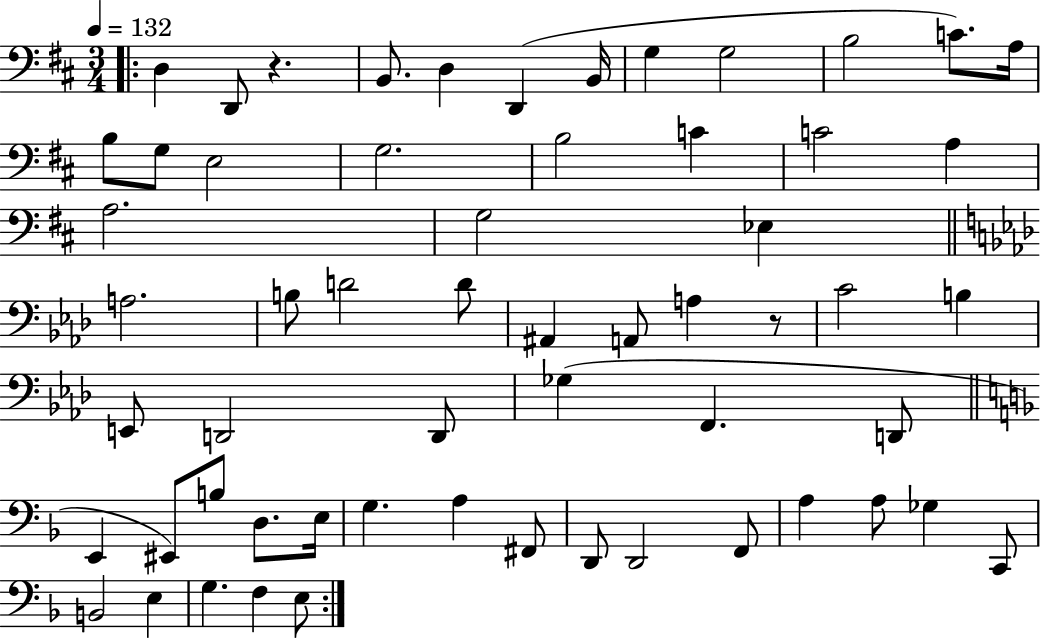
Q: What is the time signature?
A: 3/4